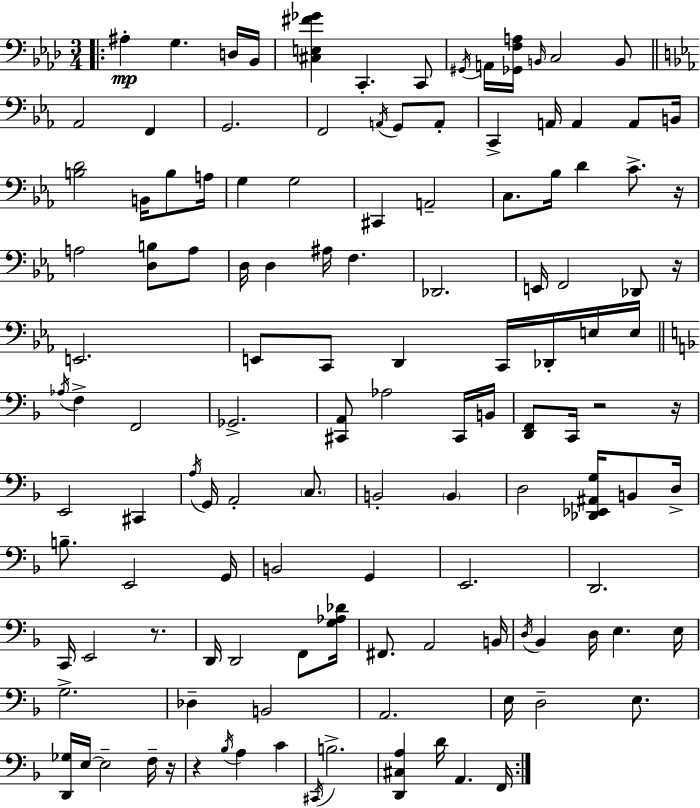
{
  \clef bass
  \numericTimeSignature
  \time 3/4
  \key f \minor
  \repeat volta 2 { \bar ".|:" ais4-.\mp g4. d16 bes,16 | <cis e fis' ges'>4 c,4.-. c,8 | \acciaccatura { gis,16 } a,16 <ges, f a>16 \grace { b,16 } c2 b,8 | \bar "||" \break \key ees \major aes,2 f,4 | g,2. | f,2 \acciaccatura { a,16 } g,8 a,8-. | c,4-> a,16 a,4 a,8 b,16 | \break <b d'>2 b,16 b8 a16 | g4 g2 | cis,4 a,2-- | c8. bes16 d'4 c'8.-> r16 | \break a2 <d b>8 a8 | d16 d4 ais16 f4. | des,2. | e,16 f,2 des,8 r16 | \break e,2. | e,8 c,8 d,4 c,16 des,16-. e16 e16 | \bar "||" \break \key d \minor \acciaccatura { aes16 } f4-> f,2 | ges,2.-> | <cis, a,>8 aes2 cis,16 b,16 | <d, f,>8 c,16 r2 r16 | \break e,2 cis,4 | \acciaccatura { a16 } g,16 a,2-. \parenthesize c8. | b,2-. \parenthesize b,4 | d2 <des, ees, ais, g>16 b,8 d16-> | \break b8.-- e,2 g,16 | b,2 g,4 | e,2. | d,2. | \break c,16 e,2 r8. | d,16 d,2 f,8 <g aes des'>16 | fis,8. a,2 b,16 | \acciaccatura { d16 } bes,4 d16 e4. e16 | \break g2.-> | des4-- b,2 | a,2. | e16 d2-- e8. | \break <d, ges>16 e16~ e2-- f16-- r16 | r4 \acciaccatura { bes16 } a4 c'4 | \acciaccatura { cis,16 } b2.-> | <d, cis a>4 d'16 a,4. f,16 | \break }
}